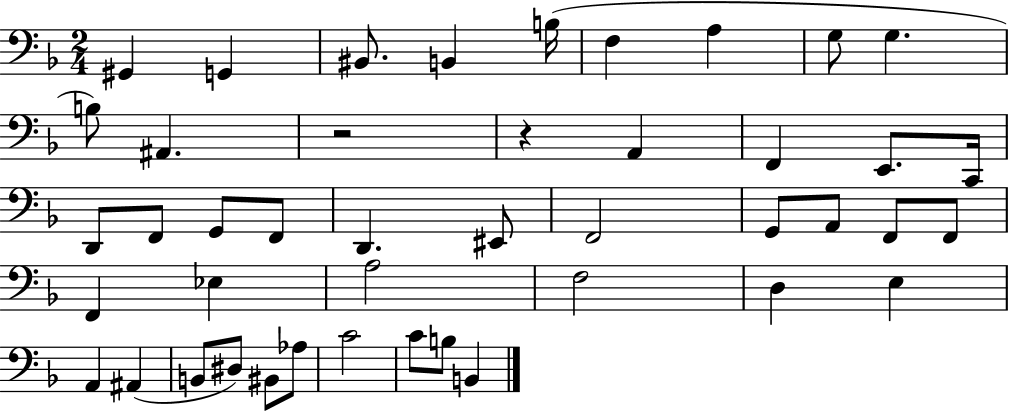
G#2/q G2/q B#2/e. B2/q B3/s F3/q A3/q G3/e G3/q. B3/e A#2/q. R/h R/q A2/q F2/q E2/e. C2/s D2/e F2/e G2/e F2/e D2/q. E#2/e F2/h G2/e A2/e F2/e F2/e F2/q Eb3/q A3/h F3/h D3/q E3/q A2/q A#2/q B2/e D#3/e B#2/e Ab3/e C4/h C4/e B3/e B2/q